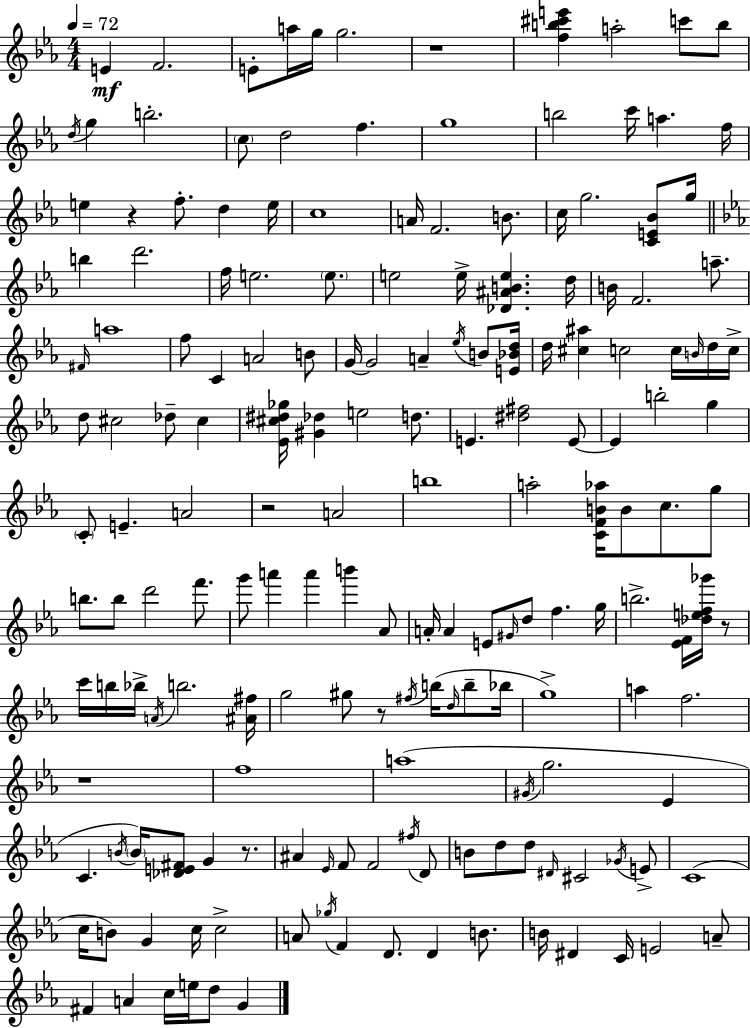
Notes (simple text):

E4/q F4/h. E4/e A5/s G5/s G5/h. R/w [F5,B5,C#6,E6]/q A5/h C6/e B5/e {D5/s} G5/q B5/h. C5/e D5/h F5/q. G5/w B5/h C6/s A5/q. F5/s E5/q R/q F5/e. D5/q E5/s C5/w A4/s F4/h. B4/e. C5/s G5/h. [C4,E4,Bb4]/e G5/s B5/q D6/h. F5/s E5/h. E5/e. E5/h E5/s [Db4,A#4,B4,E5]/q. D5/s B4/s F4/h. A5/e. {F#4/s} A5/w F5/e C4/q A4/h B4/e G4/s G4/h A4/q {Eb5/s} B4/e [E4,Bb4,D5]/s D5/s [C#5,A#5]/q C5/h C5/s {B4/s} D5/s C5/s D5/e C#5/h Db5/e C#5/q [Eb4,C#5,D#5,Gb5]/s [G#4,Db5]/q E5/h D5/e. E4/q. [D#5,F#5]/h E4/e E4/q B5/h G5/q C4/e E4/q. A4/h R/h A4/h B5/w A5/h [C4,F4,B4,Ab5]/s B4/e C5/e. G5/e B5/e. B5/e D6/h F6/e. G6/e A6/q A6/q B6/q Ab4/e A4/s A4/q E4/e {G#4/s} D5/e F5/q. G5/s B5/h. [Eb4,F4]/s [Db5,E5,F5,Gb6]/s R/e C6/s B5/s Bb5/s {A4/s} B5/h. [A#4,F#5]/s G5/h G#5/e R/e {F#5/s} B5/s {D5/s} B5/e Bb5/s G5/w A5/q F5/h. R/w F5/w A5/w {G#4/s} G5/h. Eb4/q C4/q. {B4/s} B4/s [Db4,E4,F#4]/e G4/q R/e. A#4/q {Eb4/s} F4/e F4/h {F#5/s} D4/e B4/e D5/e D5/e {D#4/s} C#4/h {Gb4/s} E4/e C4/w C5/s B4/e G4/q C5/s C5/h A4/e {Gb5/s} F4/q D4/e. D4/q B4/e. B4/s D#4/q C4/s E4/h A4/e F#4/q A4/q C5/s E5/s D5/e G4/q